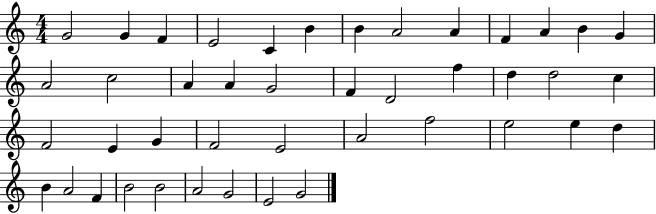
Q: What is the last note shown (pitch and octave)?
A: G4